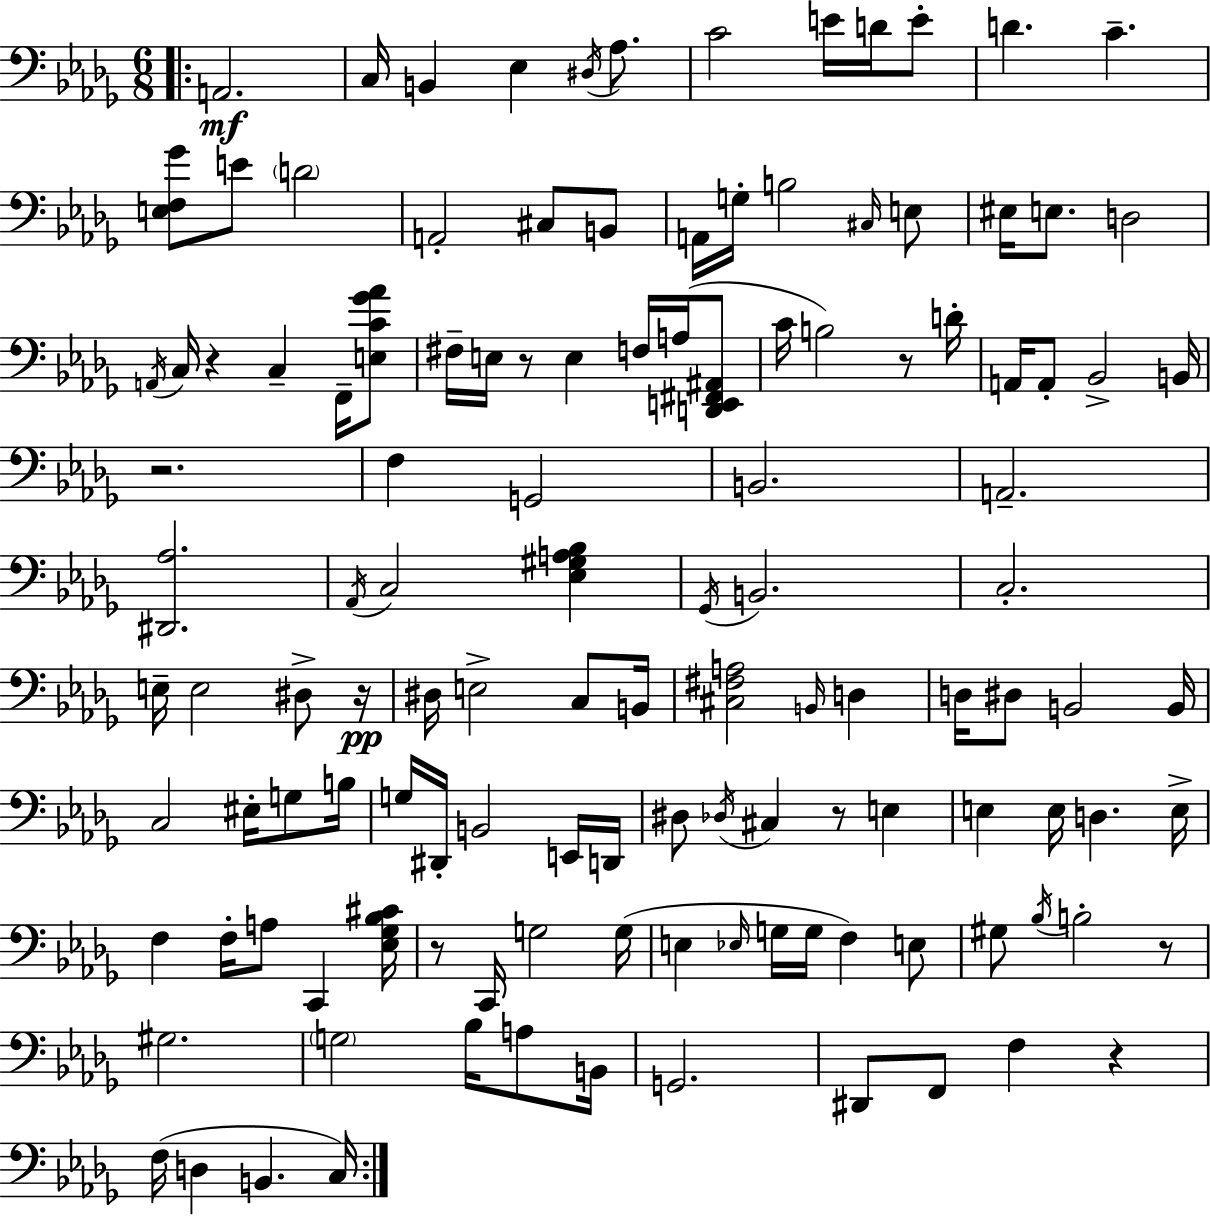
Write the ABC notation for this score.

X:1
T:
M:6/8
L:1/8
K:Bbm clef=bass
|: !mf!=A,,6 | C,/2 =B,,2 E,2 {/^D,/2} A,3/2 | C4 =E/2 =D/2 .=E | =D3 !tenuto!C3 |
[=E,F,G] =E =D4 | .=A,,4 ^C, =B,, | =A,,/2 .=G,/2 =B,4 {^C,/2} =E, | ^E,/2 =E,3/2 =D,4 |
{/=A,,/2} C,/2 z2 !tenuto!C,2 !tenuto!F,,/2 [=E,CG_A] | !tenuto!^F,/2 =E,/2 z =E,2 =F,/2 (=A,/2 [=D,,=E,,^F,,^A,,] | C/2 =B,4) z .=D/2 | =A,,/2 .=A,, !accent!B,,4 =B,,/2 |
z6 | F,2 =G,,4 | =B,,6 | !tenuto!=A,,6 |
[^D,,A,]6 | {/A,,/2} C,4 [E,^G,=A,B,]2 | {/G,,/2} =B,,6 | .C,6 |
!tenuto!=E,/2 =E,4 !accent!^D, !pp!z/2 | ^D,/2 !accent!=E,4 C, =B,,/2 | [^C,^F,=A,]4 {=B,,/2} =D,2 | =D,/2 ^D, =B,,4 =B,,/2 |
C,4 .^E,/2 =G, =B,/2 | =G,/2 .^D,,/2 =B,,4 =E,,/2 =D,,/2 | ^D, {/_D,/2} ^C,2 z =E,2 | =E,2 =E,/2 =D,3 !accent!=E,/2 |
F,2 .F,/2 =A, C,,2 [E,G,B,^C]/2 | z C,,/2 =G,4 (=G,/2 | =E,2 {_E,/2} =G,/2 =G,/2 F,2) =E, | ^G, {/B,/2} .=B,4 z |
^G,6 | =G,4 B,/2 =A, =B,,/2 | =G,,6 | ^D,, F,, F,2 z2 |
(F,/2 =D,2 =B,,3 C,/2) :|